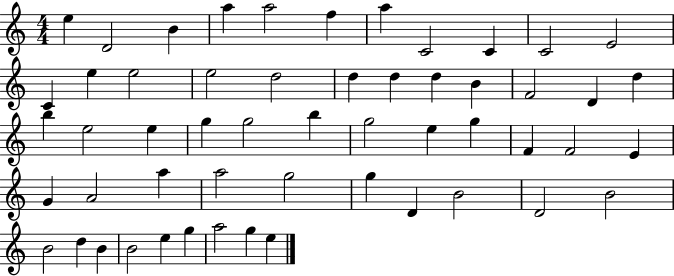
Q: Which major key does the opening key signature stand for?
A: C major